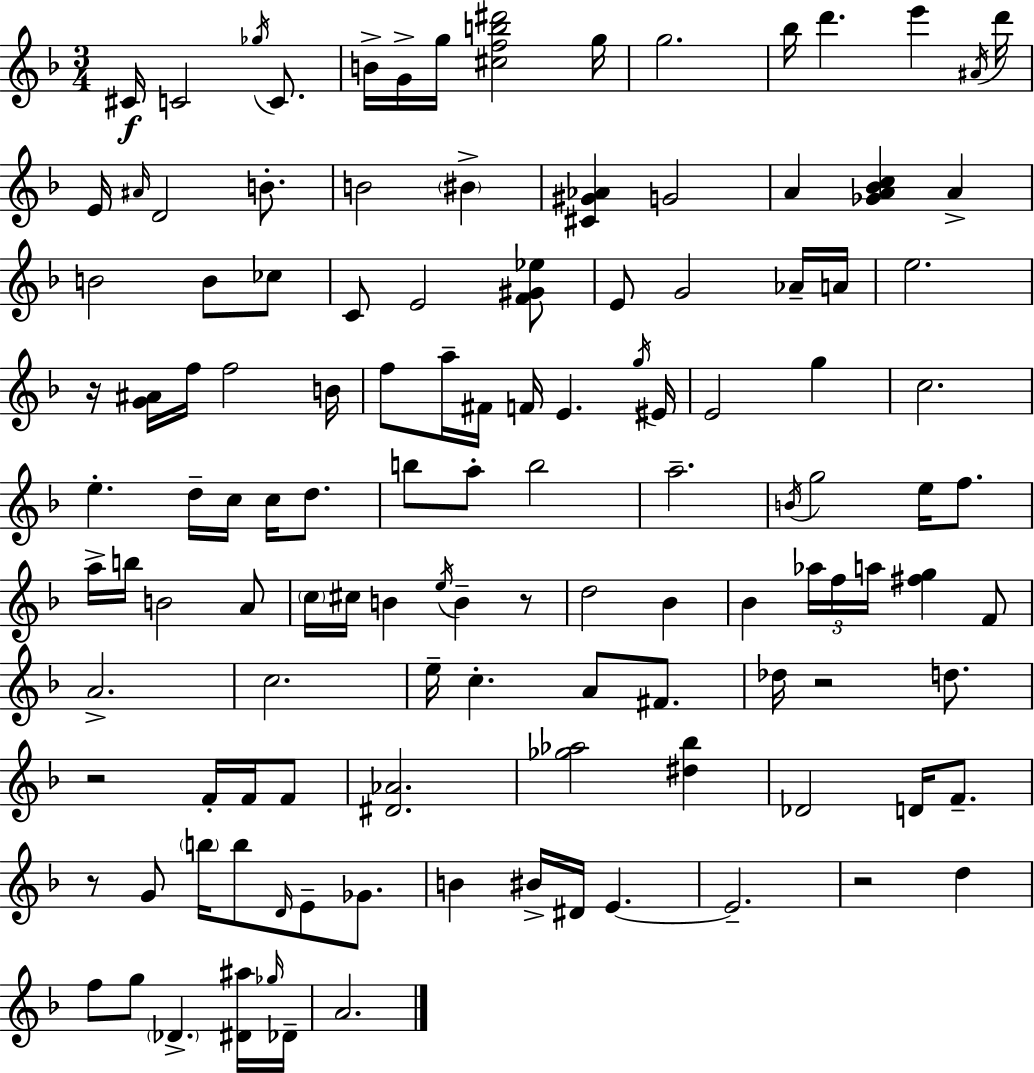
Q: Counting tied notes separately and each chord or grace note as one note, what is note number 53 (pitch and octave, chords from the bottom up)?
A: D5